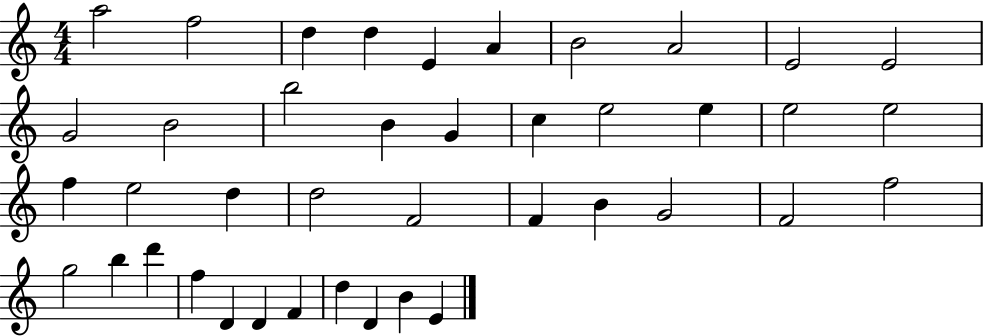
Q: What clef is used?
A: treble